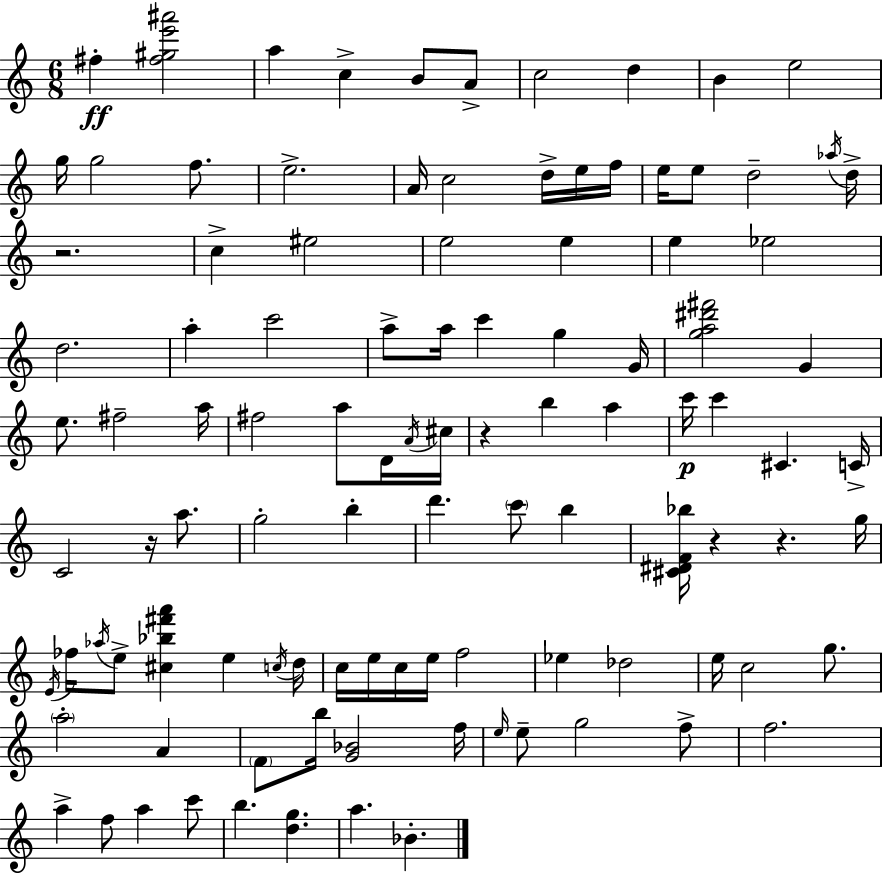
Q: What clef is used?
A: treble